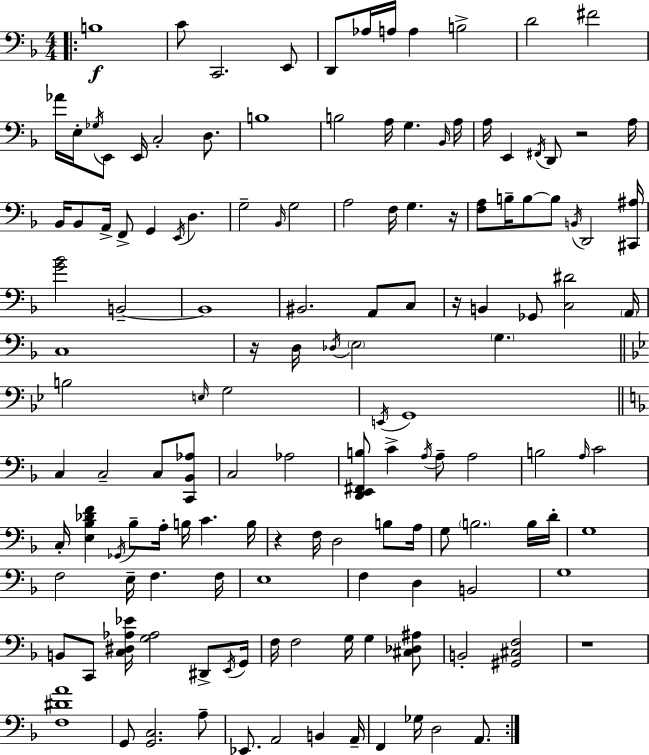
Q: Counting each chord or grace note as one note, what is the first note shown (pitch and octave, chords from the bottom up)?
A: B3